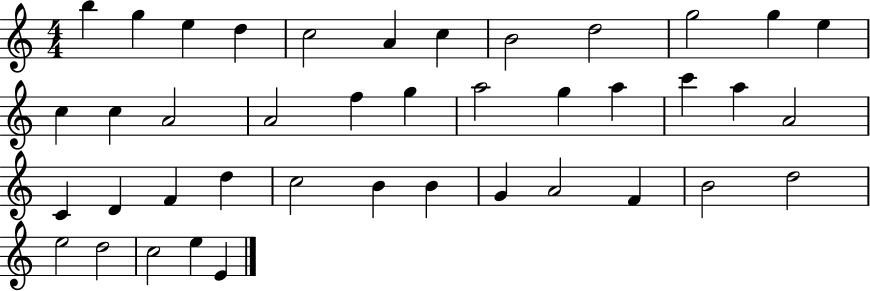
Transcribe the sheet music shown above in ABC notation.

X:1
T:
M:4/4
L:1/8
K:C
b2 g2 e2 d2 | c4 A2 c2 | B4 d4 | g4 g2 e2 |
c2 c2 A4 | A4 f2 g2 | a4 g2 a2 | c'2 a2 A4 |
C2 D2 F2 d2 | c4 B2 B2 | G2 A4 F2 | B4 d4 |
e4 d4 | c4 e2 E2 |]